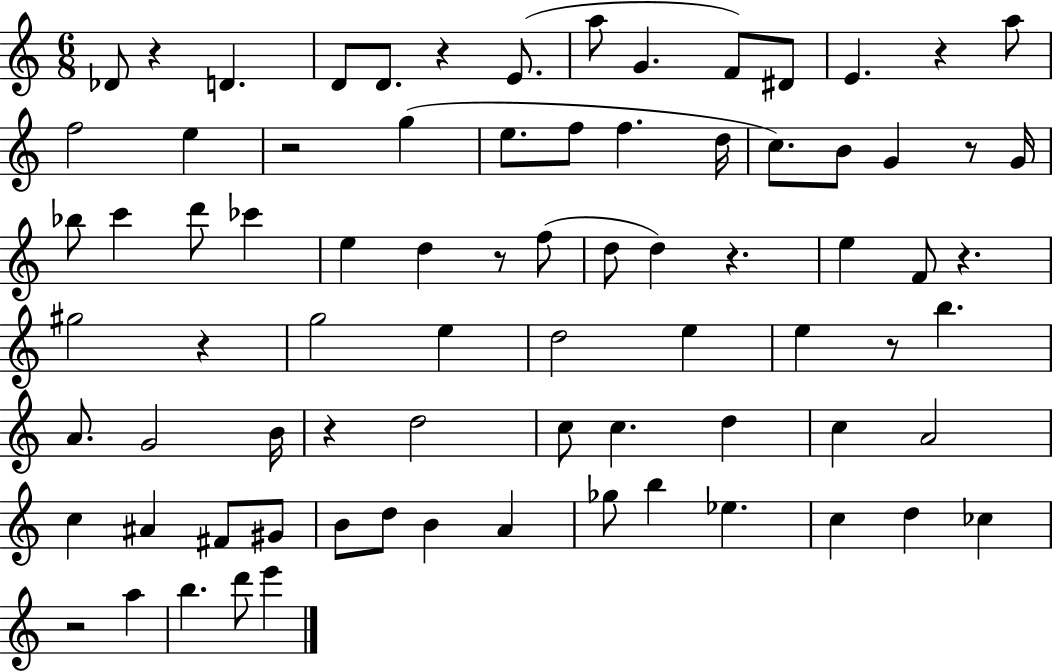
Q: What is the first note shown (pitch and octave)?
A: Db4